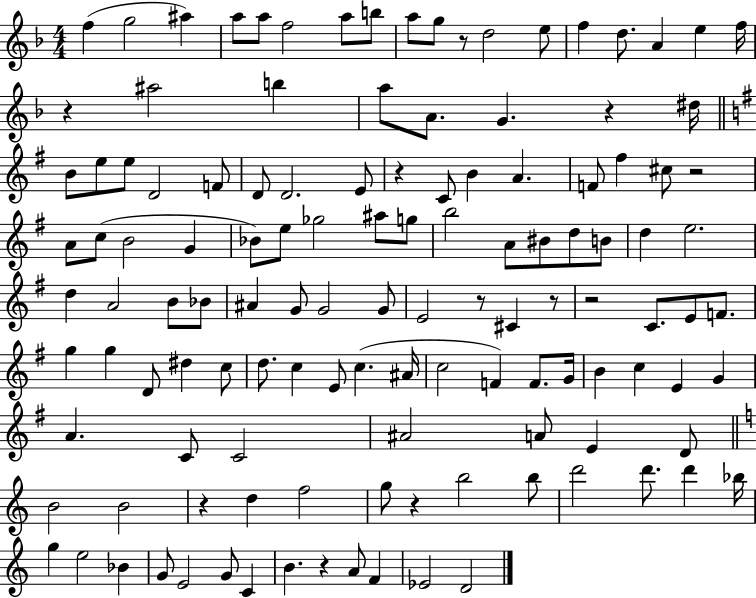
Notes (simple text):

F5/q G5/h A#5/q A5/e A5/e F5/h A5/e B5/e A5/e G5/e R/e D5/h E5/e F5/q D5/e. A4/q E5/q F5/s R/q A#5/h B5/q A5/e A4/e. G4/q. R/q D#5/s B4/e E5/e E5/e D4/h F4/e D4/e D4/h. E4/e R/q C4/e B4/q A4/q. F4/e F#5/q C#5/e R/h A4/e C5/e B4/h G4/q Bb4/e E5/e Gb5/h A#5/e G5/e B5/h A4/e B#4/e D5/e B4/e D5/q E5/h. D5/q A4/h B4/e Bb4/e A#4/q G4/e G4/h G4/e E4/h R/e C#4/q R/e R/h C4/e. E4/e F4/e. G5/q G5/q D4/e D#5/q C5/e D5/e. C5/q E4/e C5/q. A#4/s C5/h F4/q F4/e. G4/s B4/q C5/q E4/q G4/q A4/q. C4/e C4/h A#4/h A4/e E4/q D4/e B4/h B4/h R/q D5/q F5/h G5/e R/q B5/h B5/e D6/h D6/e. D6/q Bb5/s G5/q E5/h Bb4/q G4/e E4/h G4/e C4/q B4/q. R/q A4/e F4/q Eb4/h D4/h